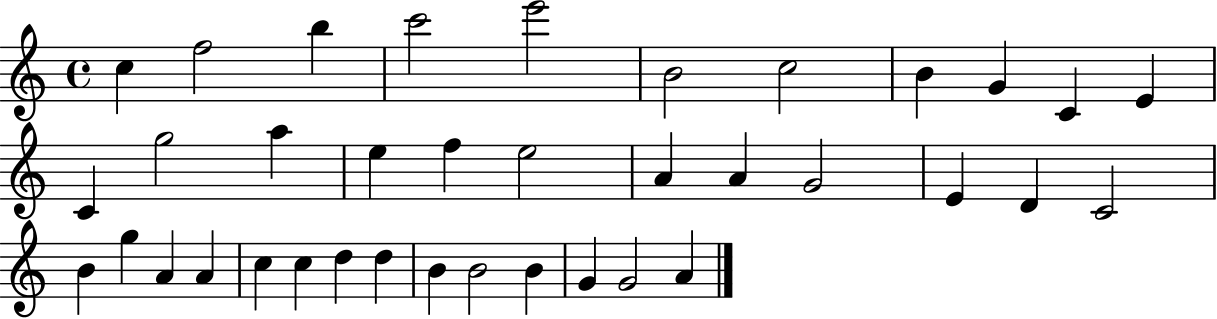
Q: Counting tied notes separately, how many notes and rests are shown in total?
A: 37